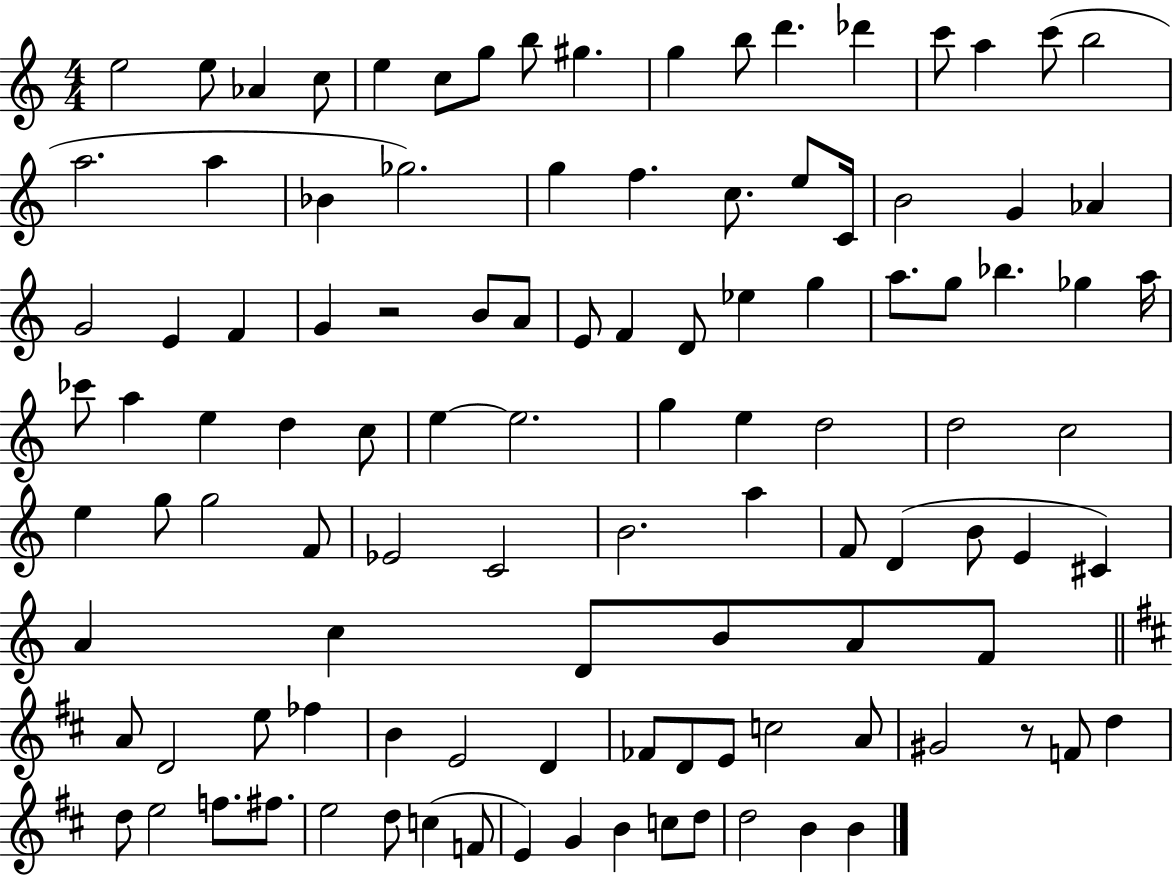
X:1
T:
M:4/4
L:1/8
K:C
e4 e _A2 c | e2 c g b ^g3 | g2 b d'3 _d'2 | c' a2 (c' b4 |
a6 a2 | _B2 _g6) | g2 f3 c3/2 e C/2 | B4 G2 _A2 |
G4 E2 F2 | G2 z4 B A | E F2 D _e2 g2 | a3/2 g _b3 _g2 a/2 |
_c' a2 e2 d2 =c | e2- e6 | g2 e2 d4 | d4 c4 |
e2 g g4 F | _E4 C4 | B6 a2 | F (D2 B E2 ^C2) |
A2 c2 D B A F ||
K:Bm
A D4 e _f2 | B2 E4 D2 | _F D E =c4 A | ^G4 z =F d2 |
d e4 =f3/2 ^f3/2 | e4 d (=c2 =F | E2) G2 B2 =c d | d4 B2 B2 |]